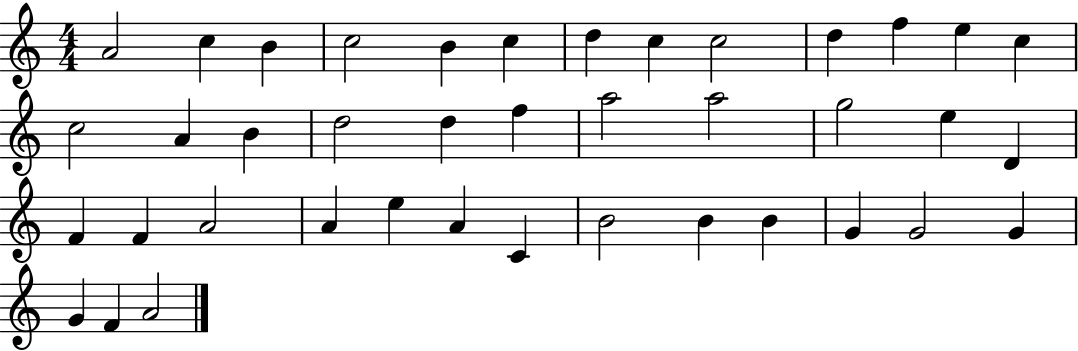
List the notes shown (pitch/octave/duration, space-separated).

A4/h C5/q B4/q C5/h B4/q C5/q D5/q C5/q C5/h D5/q F5/q E5/q C5/q C5/h A4/q B4/q D5/h D5/q F5/q A5/h A5/h G5/h E5/q D4/q F4/q F4/q A4/h A4/q E5/q A4/q C4/q B4/h B4/q B4/q G4/q G4/h G4/q G4/q F4/q A4/h